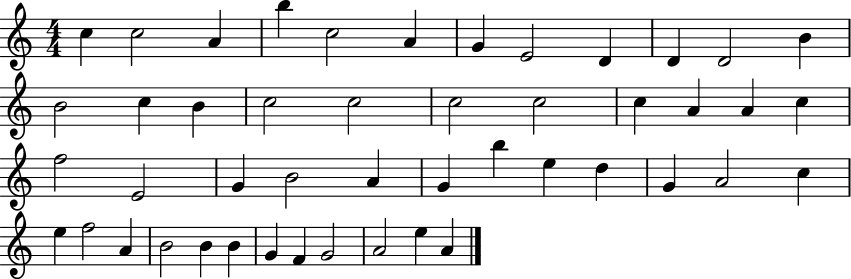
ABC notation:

X:1
T:
M:4/4
L:1/8
K:C
c2 c4 A2 | b2 c4 A2 | G2 E4 D2 | D2 D4 B2 |
B4 c2 B2 | c4 c4 | c4 c4 | c2 A2 A2 c2 |
f4 E4 | G2 B4 A2 | G2 b2 e2 d2 | G2 A4 c2 |
e2 f4 A2 | B4 B2 B2 | G2 F2 G4 | A4 e2 A2 |]